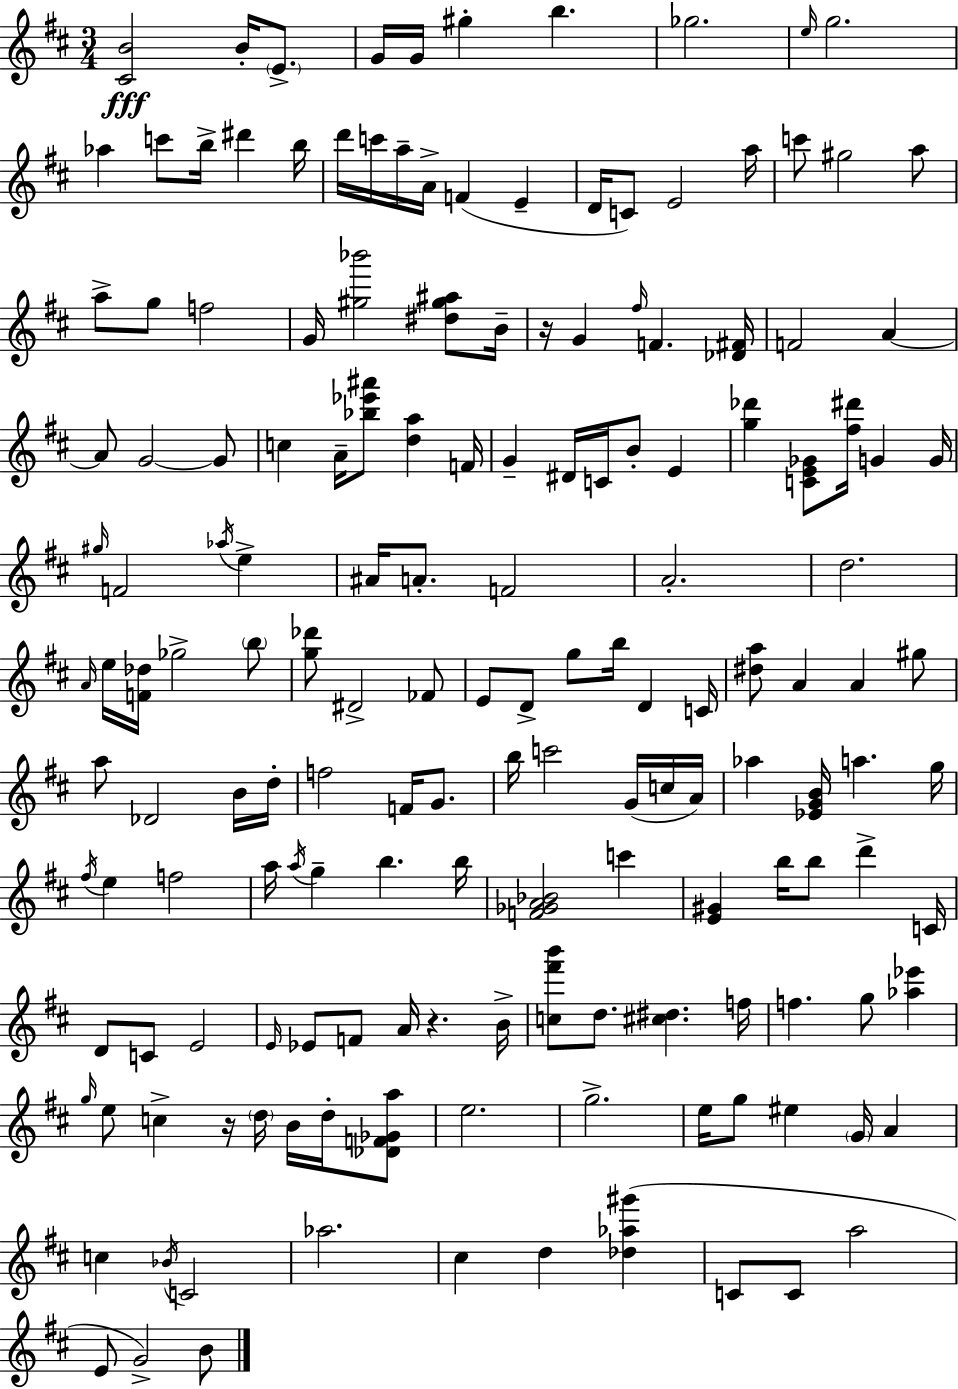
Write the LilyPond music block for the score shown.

{
  \clef treble
  \numericTimeSignature
  \time 3/4
  \key d \major
  <cis' b'>2\fff b'16-. \parenthesize e'8.-> | g'16 g'16 gis''4-. b''4. | ges''2. | \grace { e''16 } g''2. | \break aes''4 c'''8 b''16-> dis'''4 b''16 | d'''16 c'''16 a''16-- a'16-> f'4( e'4-- | d'16 c'8) e'2 a''16 | c'''8 gis''2 a''8 | \break a''8-> g''8 f''2 | g'16 <gis'' bes'''>2 <dis'' gis'' ais''>8 b'16-- | r16 g'4 \grace { fis''16 } f'4. <des' fis'>16 | f'2 a'4~ | \break a'8 g'2~ g'8 | c''4 a'16-- <bes'' ees''' ais'''>8 <d'' a''>4 f'16 | g'4-- dis'16 c'16 b'8-. e'4 | <g'' des'''>4 <c' e' ges'>8 <fis'' dis'''>16 g'4 g'16 | \break \grace { gis''16 } f'2 \acciaccatura { aes''16 } e''4-> | ais'16 a'8.-. f'2 | a'2.-. | d''2. | \break \grace { a'16 } e''16 <f' des''>16 ges''2-> \parenthesize b''8 | <g'' des'''>8 dis'2-> fes'8 | e'8 d'8-> g''8 b''16 d'4 c'16 | <dis'' a''>8 a'4 a'4 gis''8 | \break a''8 des'2 b'16 d''16-. | f''2 f'16 g'8. | b''16 c'''2 g'16( c''16 a'16) | aes''4 <ees' g' b'>16 a''4. g''16 | \break \acciaccatura { fis''16 } e''4 f''2 | a''16 \acciaccatura { a''16 } g''4-- b''4. b''16 | <f' ges' a' bes'>2 c'''4 | <e' gis'>4 b''16 b''8 d'''4-> c'16 | \break d'8 c'8 e'2 | \grace { e'16 } ees'8 f'8 a'16 r4. b'16-> | <c'' fis''' b'''>8 d''8. <cis'' dis''>4. f''16 | f''4. g''8 <aes'' ees'''>4 | \break \grace { g''16 } e''8 c''4-> r16 \parenthesize d''16 b'16 d''16-. <des' f' ges' a''>8 | e''2. | g''2.-> | e''16 g''8 eis''4 \parenthesize g'16 a'4 | \break c''4 \acciaccatura { bes'16 } c'2 | aes''2. | cis''4 d''4 <des'' aes'' gis'''>4( | c'8 c'8 a''2 | \break e'8 g'2->) b'8 | \bar "|."
}